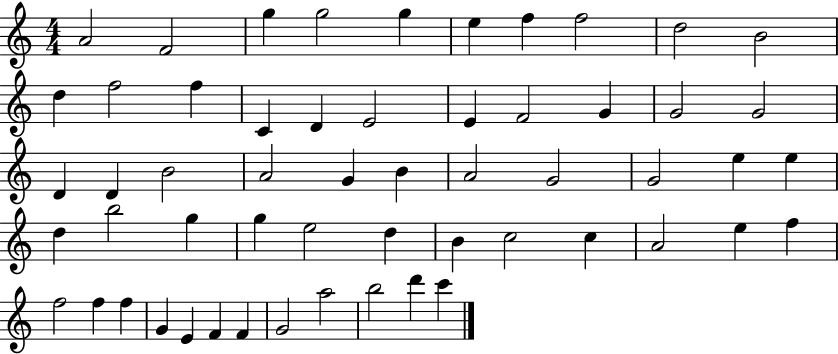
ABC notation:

X:1
T:
M:4/4
L:1/8
K:C
A4 F4 | g2 g4 g2 | e2 f2 f4 | d4 B4 |
d2 f4 f2 | C2 D2 E4 | E2 F4 G2 | G4 G4 |
D2 D2 B4 | A4 G2 B2 | A4 G4 | G4 e2 e2 |
d2 b4 g2 | g2 e4 d2 | B2 c4 c2 | A4 e2 f2 |
f4 f2 f2 | G2 E2 F2 F2 | G4 a4 | b4 d'2 c'2 |]